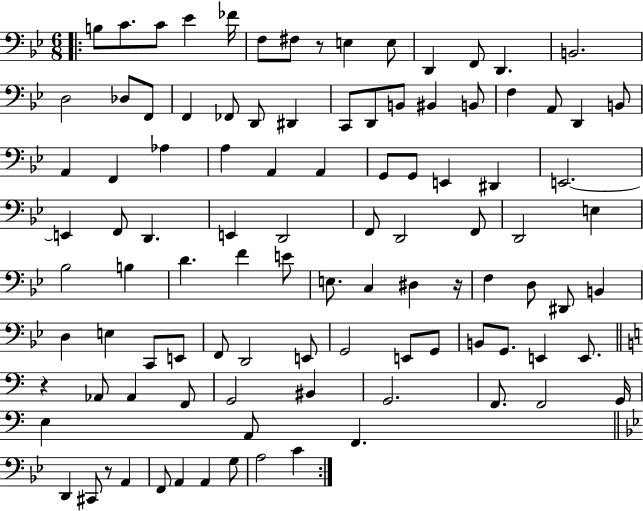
X:1
T:
M:6/8
L:1/8
K:Bb clef=bass
|: =B, C3/2 C E2 _F/2 | F, ^F, z =E,2 =E, | D,,2 F,, D,,3 | =B,,6 |
D,4 _D, F,, | F,,2 _F,, D,, ^D,,2 | C,, D,, =B,, ^B,,2 =B,, | F,2 A,, D,,2 =B,, |
A,,2 F,,2 _A,2 | A,2 A,,2 A,,2 | G,, G,, =E,,2 ^D,,2 | =E,,6- |
=E,,2 F,, D,,3 | =E,,2 D,,4 | F,, D,,4 F,, | D,,4 =E,2 |
B,4 =B,2 | D3 F2 =E | =E,3/2 C,2 ^D,2 z/2 | F,2 D, ^D,, =B,,2 |
D,2 =E,2 C,, =E,, | F,, D,,4 =E,, | G,,4 =E,, G,, | =B,, G,,3/2 =E,,2 =E,,3/2 ||
K:C clef=bass
z2 _A,, _A,,2 F,, | G,,4 ^B,,2 | G,,6 | F,,3/2 F,,4 G,,/2 |
E,2 A,, F,,3 ||
K:Bb clef=bass
D,,2 ^C,, z A,,2 | F,, A,,2 A,,2 G, | A,4 C2 :|